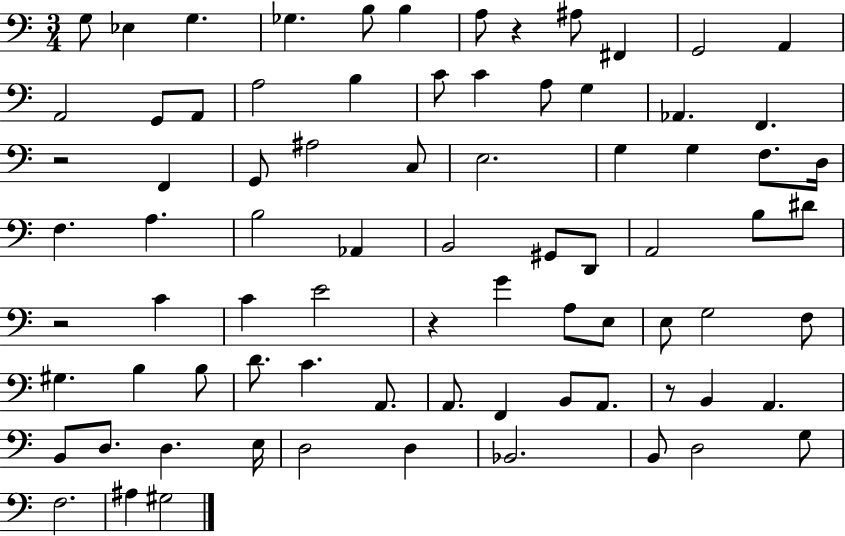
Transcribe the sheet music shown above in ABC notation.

X:1
T:
M:3/4
L:1/8
K:C clef=bass
G, _E,2 G,3 | _G,3 B, B,2 | A, z2 ^A, ^F,,2 | G,,4 A,,2 |
A,,4 G,, A,, | A,4 B,2 | C C2 A, G,2 | _A,,3 F,,3 |
z4 F,,2 | G,, ^A,4 C, | E,6 | G,2 G,2 F,3/2 D,/2 |
F,3 A,3 | B,4 _A,,2 | B,,4 ^G,, D,, | A,,4 B, ^D |
z4 C2 | C2 E4 | z2 G2 A, E, | E, G,4 F, |
^G,3 B,2 B, | D3/2 C3 A,,3/2 | A,,3/2 F,,2 B,, A,,3/2 | z B,,2 A,,3 |
B,, D,3/2 D,3 E,/2 | D,4 D,2 | _B,,6 | B,, D,4 G, |
F,6 | ^A,2 ^G,4 |]